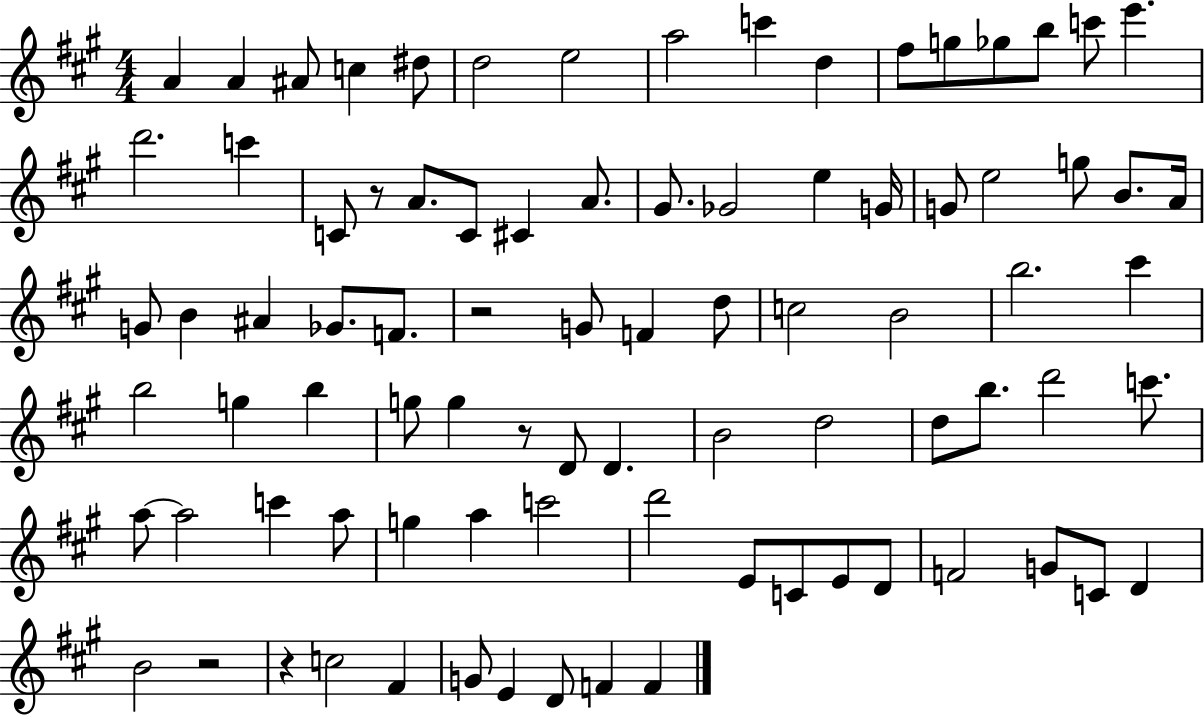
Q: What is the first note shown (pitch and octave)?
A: A4